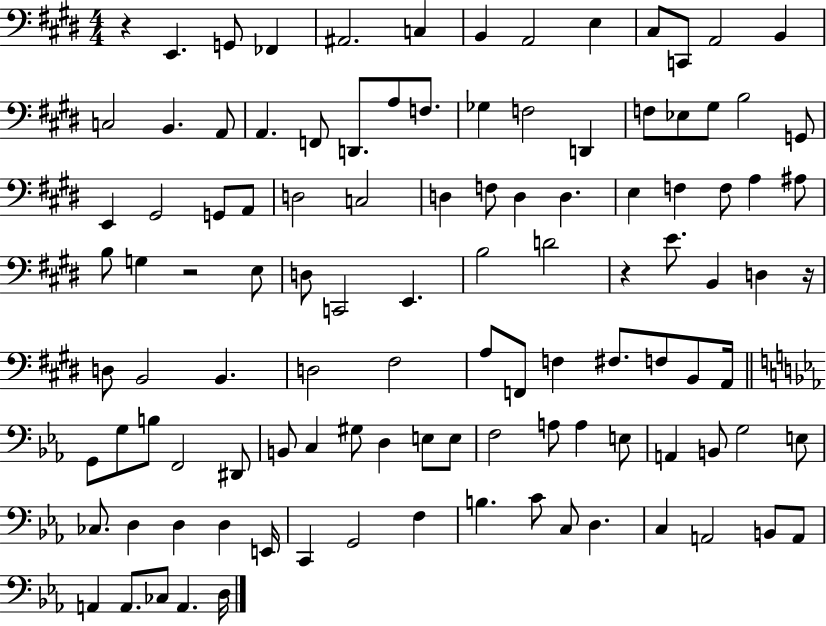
X:1
T:
M:4/4
L:1/8
K:E clef=bass
z2 E,,3 =G,, _F,,2 | ^A,,6 =C,2 | B,,2 A,,4 E,2 | C, =C,, A,,4 B,,2 |
=C,4 B,,3 A,, | A,,3 =F,, =D,,3/2 A, =F,3/2 | _G,2 =F,4 =D,,2 | =F, _E, G, B,4 =G,, |
E,,2 G,,4 =G,, A,, | =D,4 =C,4 | =D,2 =F, =D,2 =D,3 | E,2 =F,2 =F, A,2 ^A, |
B, =G,2 z4 E, | =D, =C,,4 E,,3 | B,4 =D4 | z2 E3/2 B,,2 =D,2 z/2 |
=D, B,,4 B,,3 | =D,4 F,4 | A, =F,, =F,2 ^F,3/2 =F, B,, A,,/2 ||
K:Eb clef=bass
G,, G, =B, F,,4 ^D,, | =B,, C,2 ^G, D,2 =E, =E, | F,4 =A, =A,2 =E, | =A,,2 =B,, G,4 =E, |
_C,3/2 D,2 D,2 D,2 =E,,/2 | C,,2 G,,4 F,2 | =B,3 C C, D,3 | C,2 =A,,4 =B,, =A,, |
=A,,2 =A,,3/2 _C, =A,,3 D,/2 |]